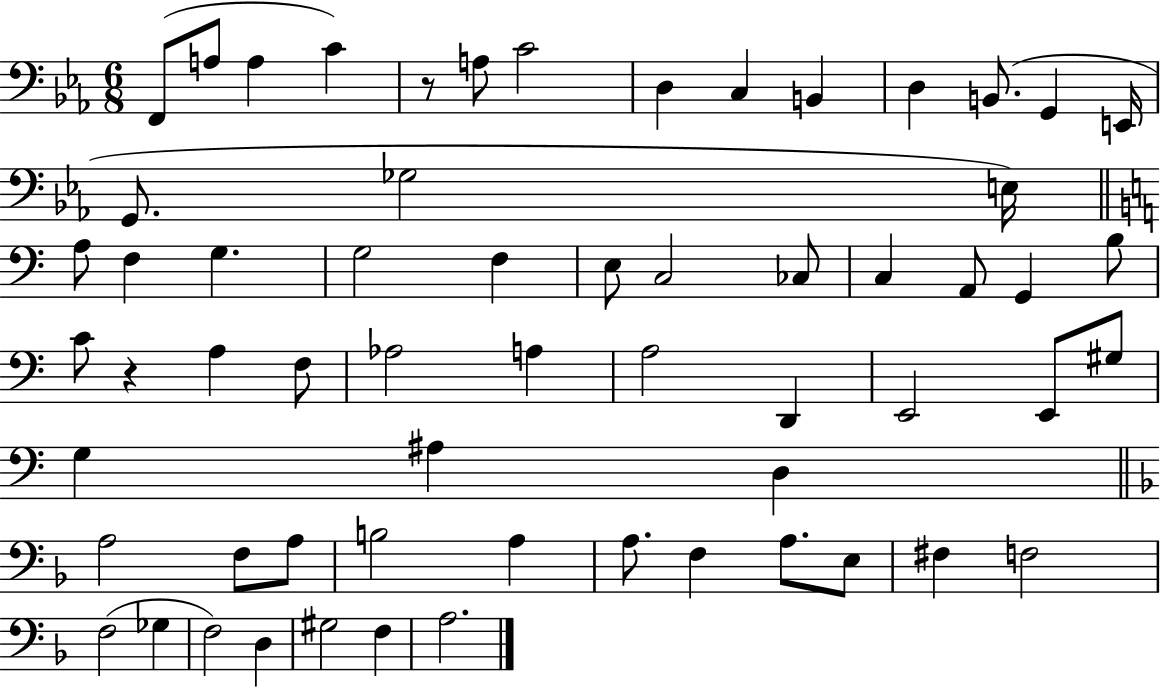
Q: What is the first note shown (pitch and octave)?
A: F2